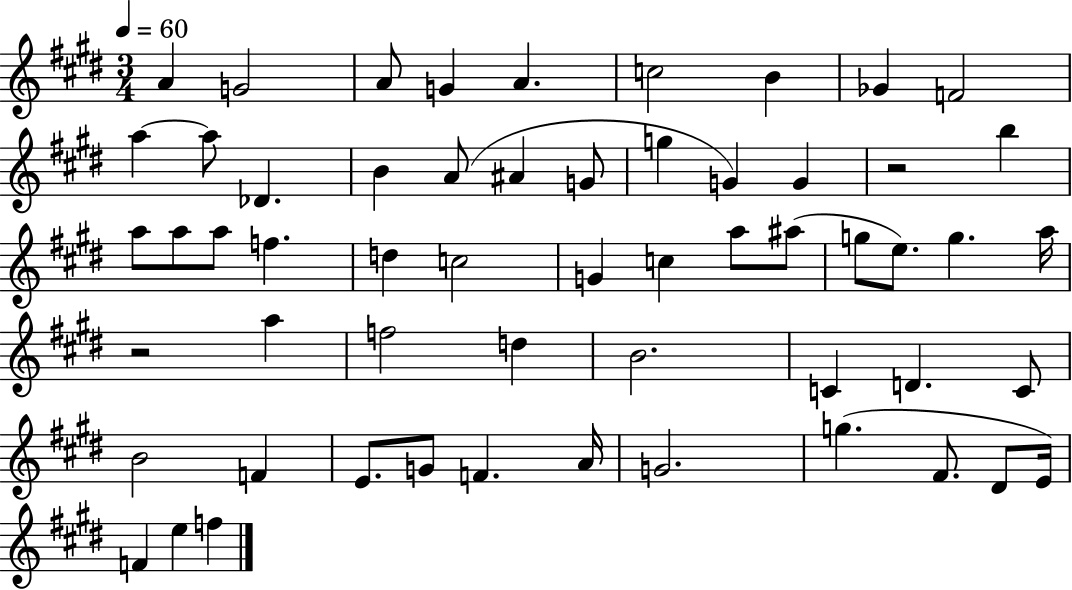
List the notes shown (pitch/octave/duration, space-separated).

A4/q G4/h A4/e G4/q A4/q. C5/h B4/q Gb4/q F4/h A5/q A5/e Db4/q. B4/q A4/e A#4/q G4/e G5/q G4/q G4/q R/h B5/q A5/e A5/e A5/e F5/q. D5/q C5/h G4/q C5/q A5/e A#5/e G5/e E5/e. G5/q. A5/s R/h A5/q F5/h D5/q B4/h. C4/q D4/q. C4/e B4/h F4/q E4/e. G4/e F4/q. A4/s G4/h. G5/q. F#4/e. D#4/e E4/s F4/q E5/q F5/q